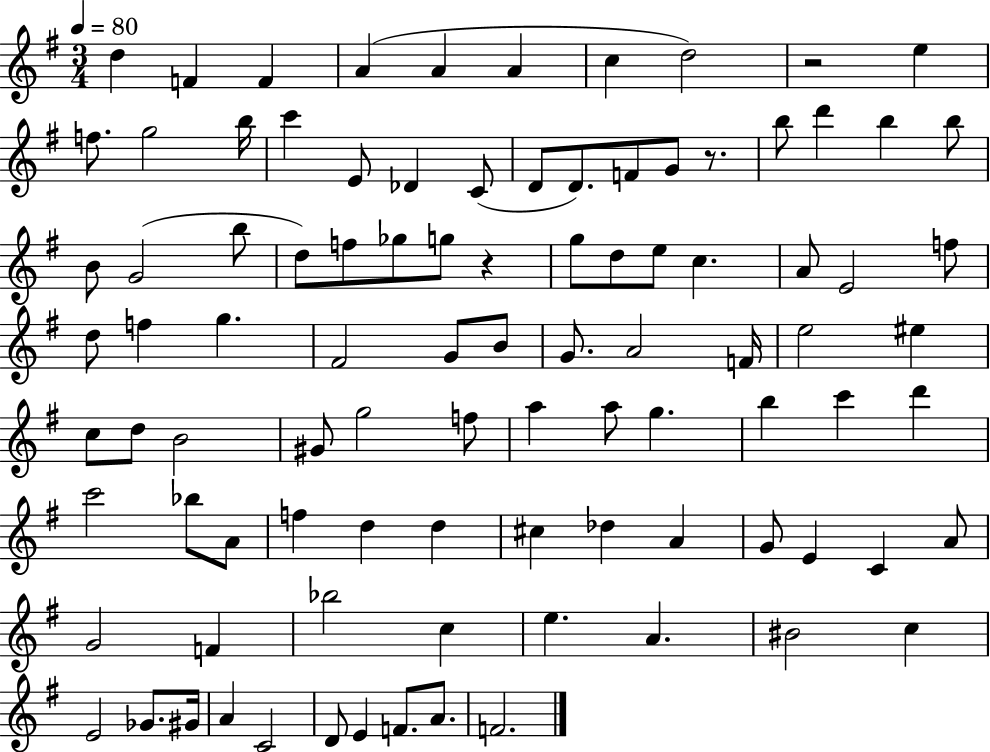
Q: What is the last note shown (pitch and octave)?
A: F4